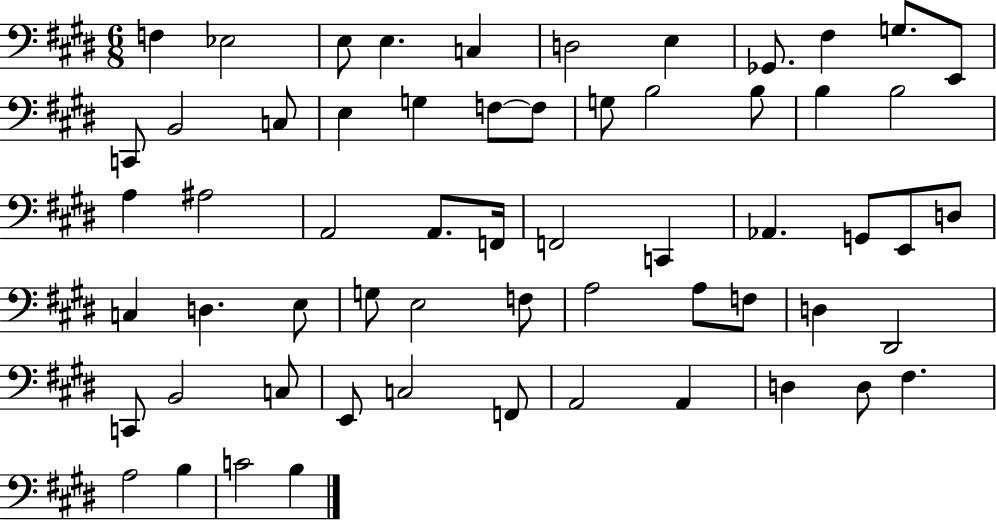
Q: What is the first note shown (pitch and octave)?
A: F3